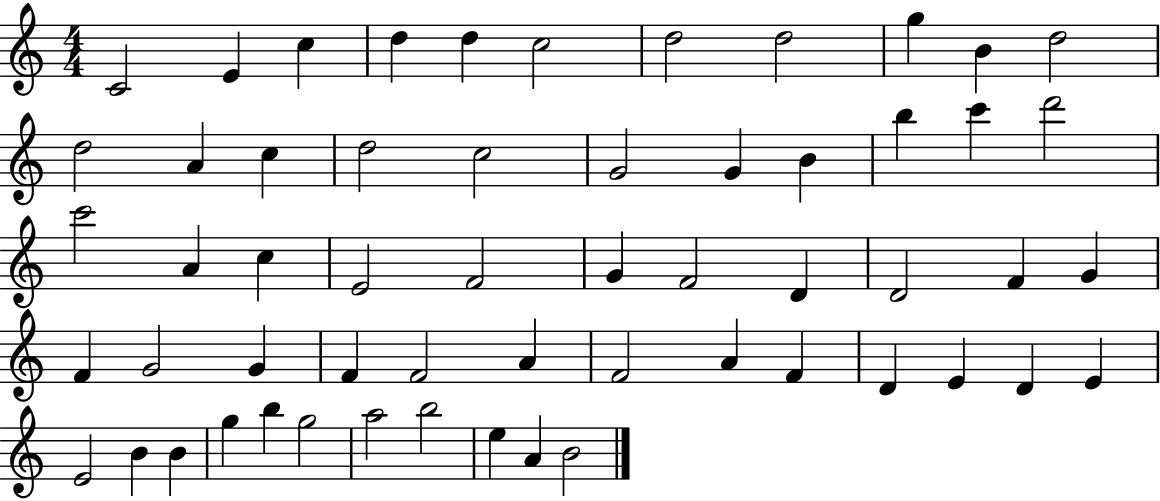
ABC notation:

X:1
T:
M:4/4
L:1/8
K:C
C4 E2 c2 | d2 d2 c4 | d4 d4 | g2 B2 d4 |
d4 A2 c2 | d4 c4 | G4 G2 B2 | b2 c'2 d'4 |
c'4 A2 c2 | E4 F4 | G2 F4 D2 | D4 F2 G2 |
F2 G4 G2 | F2 F4 A2 | F4 A2 F2 | D2 E2 D2 E2 |
E4 B2 B2 | g2 b2 g4 | a4 b4 | e2 A2 B4 |]